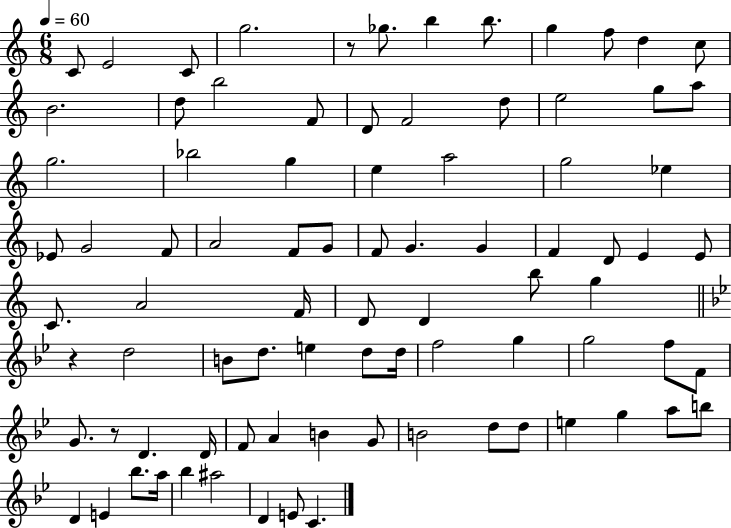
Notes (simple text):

C4/e E4/h C4/e G5/h. R/e Gb5/e. B5/q B5/e. G5/q F5/e D5/q C5/e B4/h. D5/e B5/h F4/e D4/e F4/h D5/e E5/h G5/e A5/e G5/h. Bb5/h G5/q E5/q A5/h G5/h Eb5/q Eb4/e G4/h F4/e A4/h F4/e G4/e F4/e G4/q. G4/q F4/q D4/e E4/q E4/e C4/e. A4/h F4/s D4/e D4/q B5/e G5/q R/q D5/h B4/e D5/e. E5/q D5/e D5/s F5/h G5/q G5/h F5/e F4/e G4/e. R/e D4/q. D4/s F4/e A4/q B4/q G4/e B4/h D5/e D5/e E5/q G5/q A5/e B5/e D4/q E4/q Bb5/e. A5/s Bb5/q A#5/h D4/q E4/e C4/q.